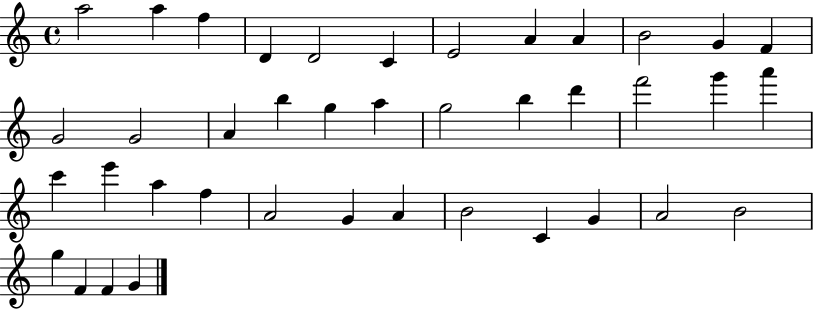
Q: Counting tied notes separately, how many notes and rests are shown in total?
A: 40